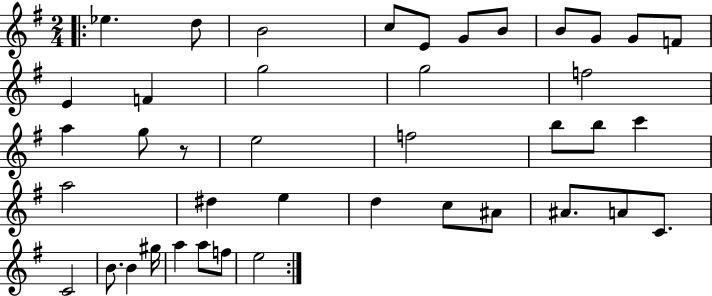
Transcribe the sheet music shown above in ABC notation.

X:1
T:
M:2/4
L:1/8
K:G
|: _e3 d | B4 | c E G B | B G G =F |
E2 =F2 | g4 | g4 | =f4 |
a2 g z | e4 | =f4 | b b c'2 |
a4 | ^d2 e2 | d2 c ^A | ^A3/2 =A C3/2 |
C4 | B3/2 B2 ^g/2 | a2 a =f | e4 :|